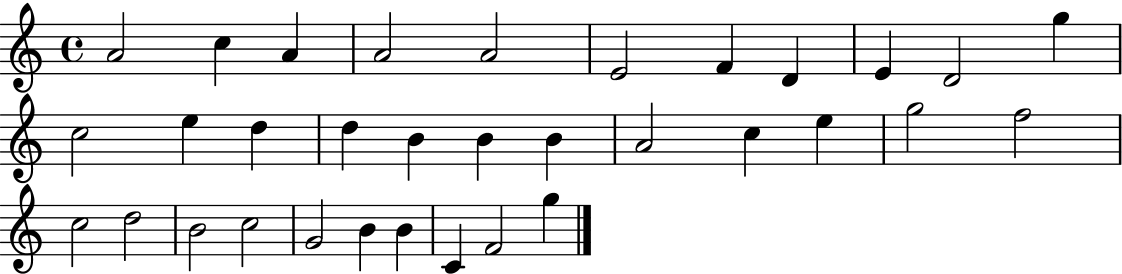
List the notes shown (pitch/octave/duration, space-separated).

A4/h C5/q A4/q A4/h A4/h E4/h F4/q D4/q E4/q D4/h G5/q C5/h E5/q D5/q D5/q B4/q B4/q B4/q A4/h C5/q E5/q G5/h F5/h C5/h D5/h B4/h C5/h G4/h B4/q B4/q C4/q F4/h G5/q